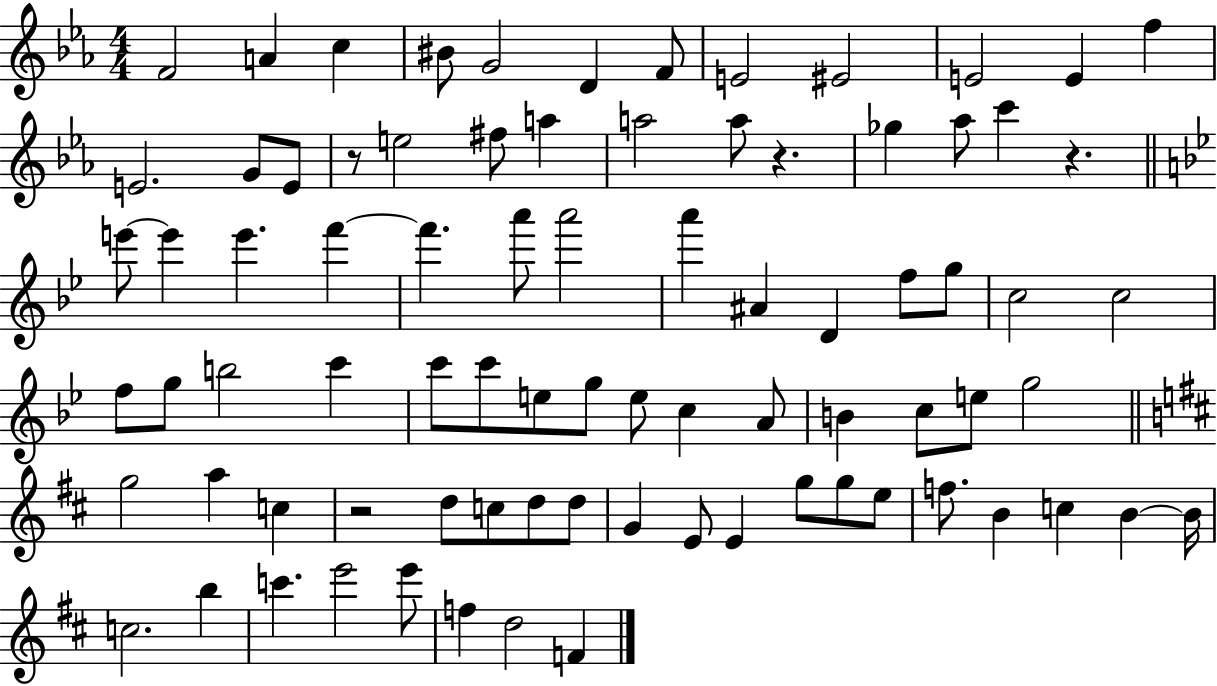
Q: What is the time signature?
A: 4/4